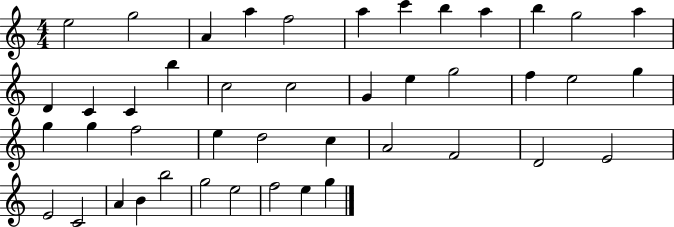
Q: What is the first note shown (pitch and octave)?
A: E5